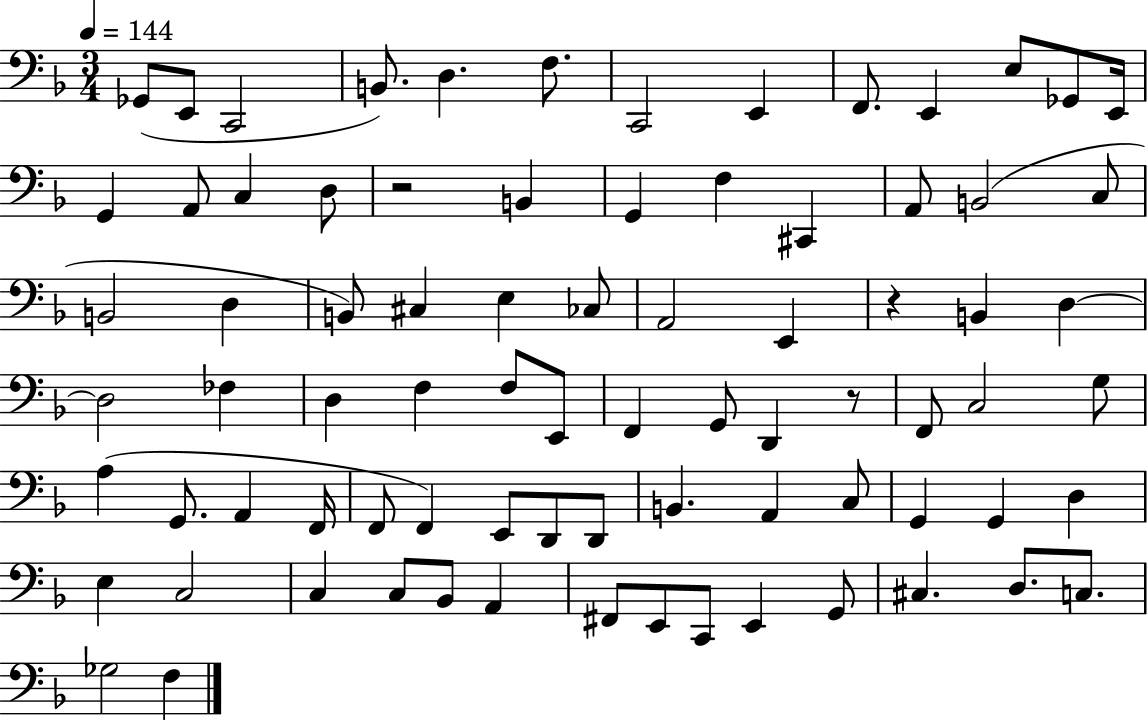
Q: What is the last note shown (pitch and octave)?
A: F3